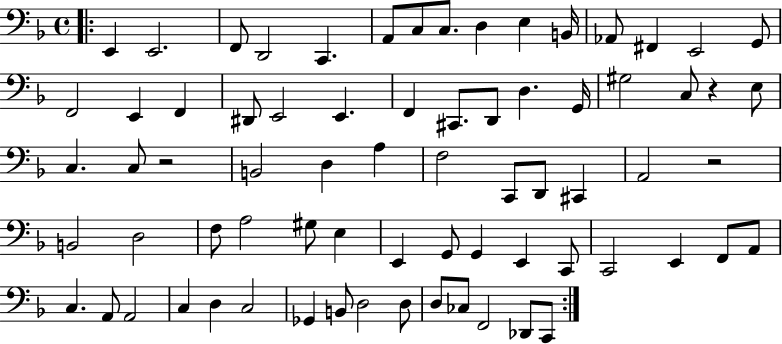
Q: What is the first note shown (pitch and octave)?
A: E2